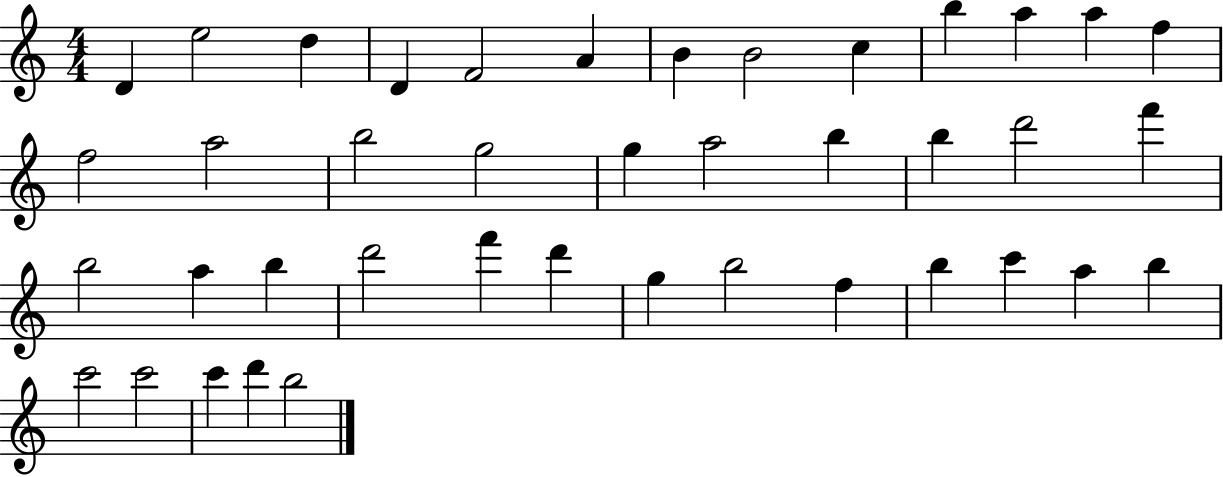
{
  \clef treble
  \numericTimeSignature
  \time 4/4
  \key c \major
  d'4 e''2 d''4 | d'4 f'2 a'4 | b'4 b'2 c''4 | b''4 a''4 a''4 f''4 | \break f''2 a''2 | b''2 g''2 | g''4 a''2 b''4 | b''4 d'''2 f'''4 | \break b''2 a''4 b''4 | d'''2 f'''4 d'''4 | g''4 b''2 f''4 | b''4 c'''4 a''4 b''4 | \break c'''2 c'''2 | c'''4 d'''4 b''2 | \bar "|."
}